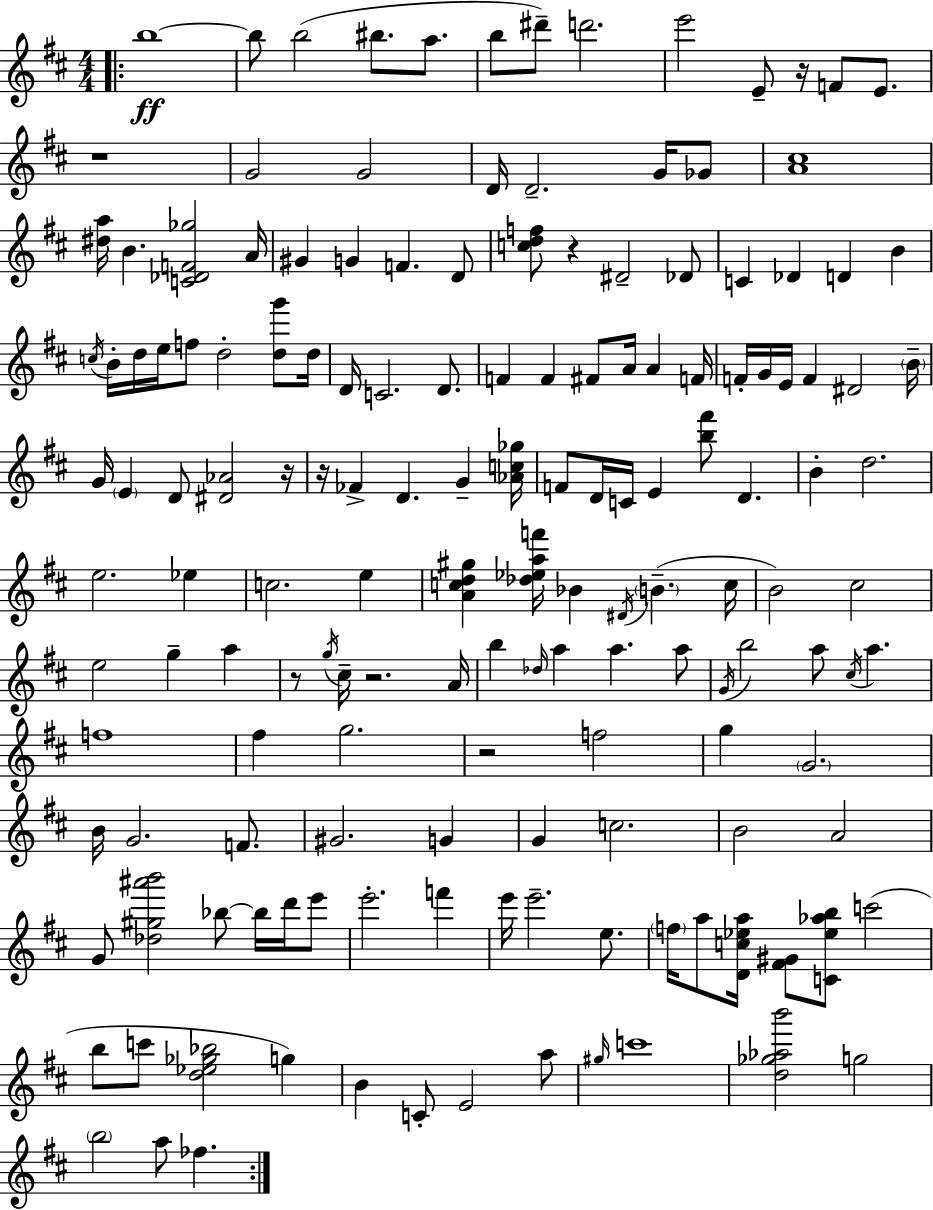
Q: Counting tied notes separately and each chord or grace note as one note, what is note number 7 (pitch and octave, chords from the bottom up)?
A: D#6